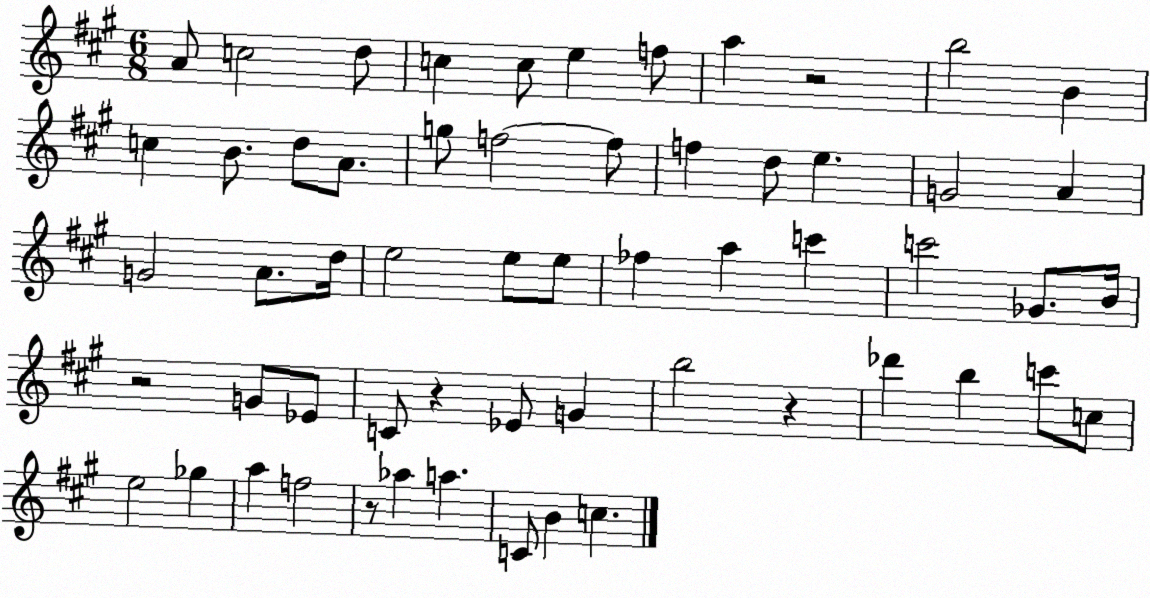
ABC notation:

X:1
T:
M:6/8
L:1/8
K:A
A =c4 d | =c2 =c e2 =f | a2 z4 | b4 B2 |
=c2 B3/2 d A3/2 | =g =f4- =f | =f2 d e3 | =G4 A2 |
=G4 A3/2 d/2 | e4 e e | _f2 a2 =c'2 | =c'4 _G3/2 B/2 |
z4 =G _E | =C z2 _E =G2 | b4 z2 | _d'2 b2 =c' =c |
e4 _g2 | a2 =f4 | z _a2 =a3 | =C B2 =c3 |]